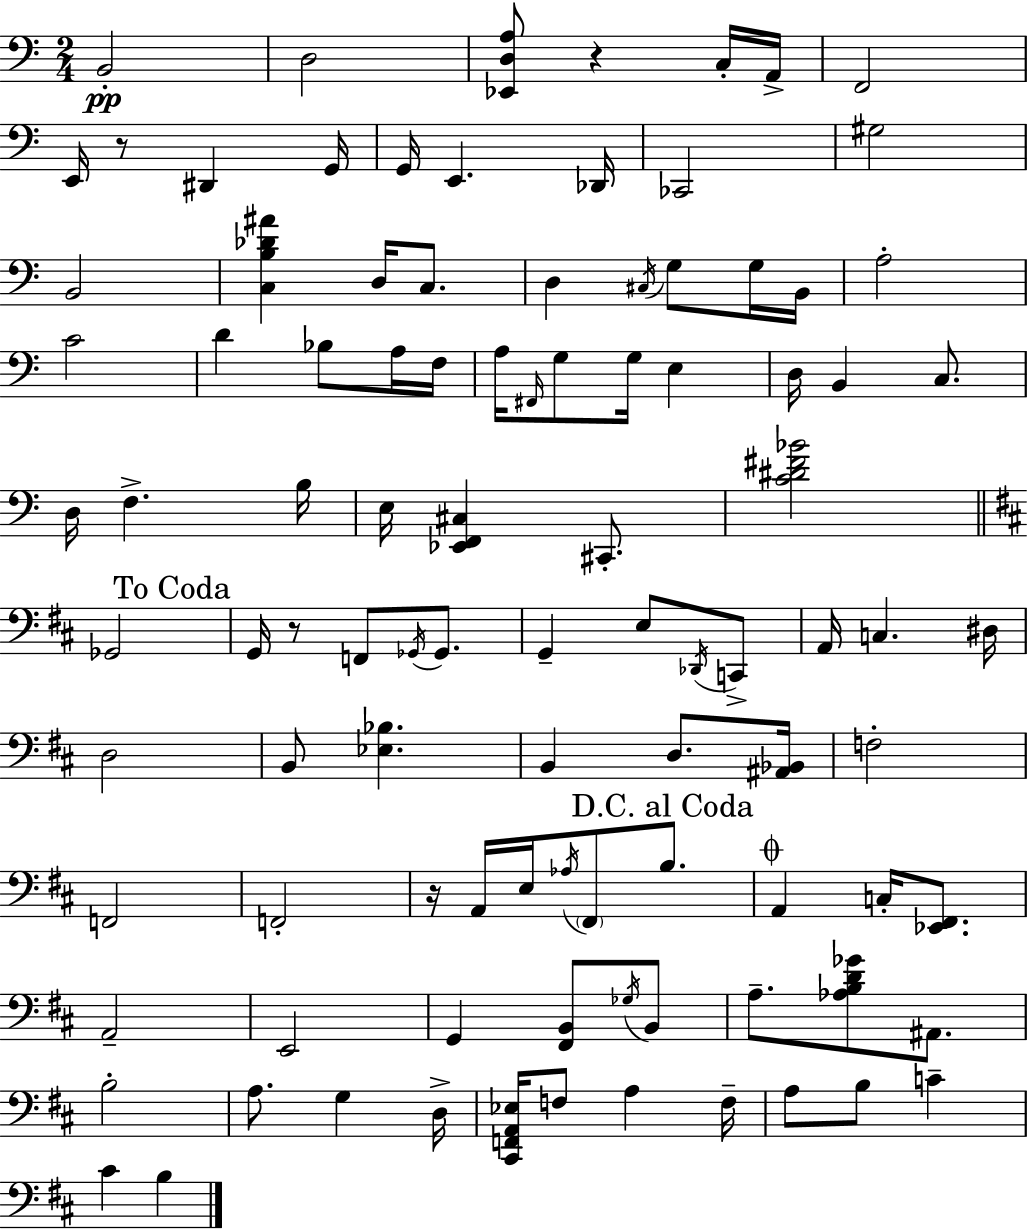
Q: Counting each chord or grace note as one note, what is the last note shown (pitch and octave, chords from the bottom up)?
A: B3